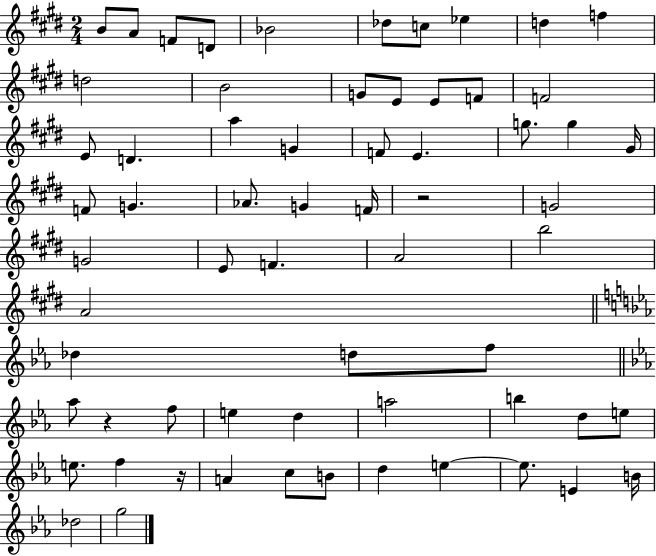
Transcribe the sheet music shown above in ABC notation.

X:1
T:
M:2/4
L:1/8
K:E
B A =F =D | _B4 | _d =c _e2 | =d2 =f2 |
=d4 | B4 | =G E E =F | =F4 |
E =D3 | a2 =G2 | =F E3 | =g3/2 =g2 ^G/2 |
=F =G3 | _A3/2 =G2 =F/2 | z4 | =G4 |
=G4 | E =F3 | A4 | b4 |
A4 ||
K:Eb
_d2 =d f ||
K:Eb
a z2 f | =e2 d2 | =a4 | =b2 d =e |
=e3/2 f2 z/2 | =A2 c =B | d2 =e2- | =e3/2 =E2 =B/2 |
_d4 | g4 |]